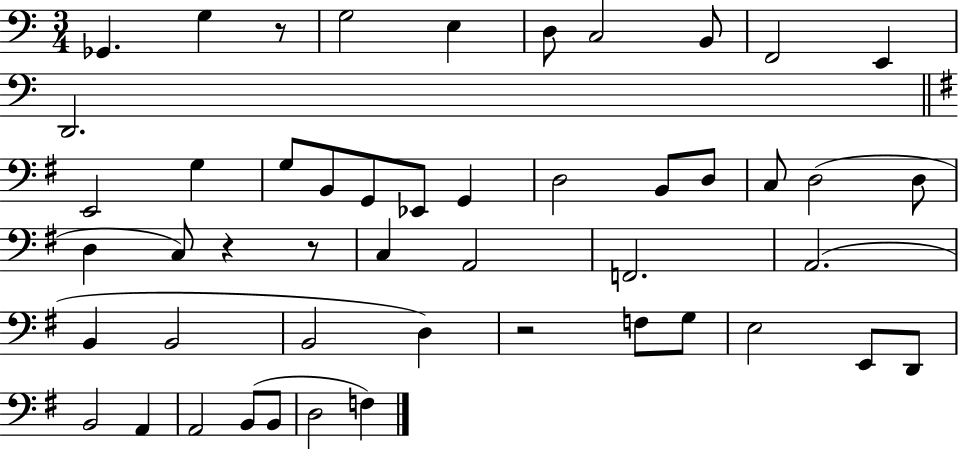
{
  \clef bass
  \numericTimeSignature
  \time 3/4
  \key c \major
  ges,4. g4 r8 | g2 e4 | d8 c2 b,8 | f,2 e,4 | \break d,2. | \bar "||" \break \key g \major e,2 g4 | g8 b,8 g,8 ees,8 g,4 | d2 b,8 d8 | c8 d2( d8 | \break d4 c8) r4 r8 | c4 a,2 | f,2. | a,2.( | \break b,4 b,2 | b,2 d4) | r2 f8 g8 | e2 e,8 d,8 | \break b,2 a,4 | a,2 b,8( b,8 | d2 f4) | \bar "|."
}